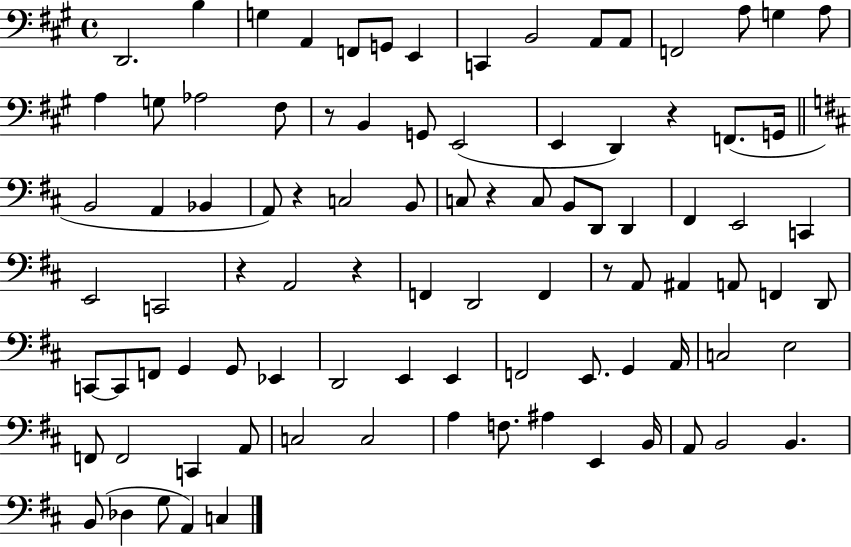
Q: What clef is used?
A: bass